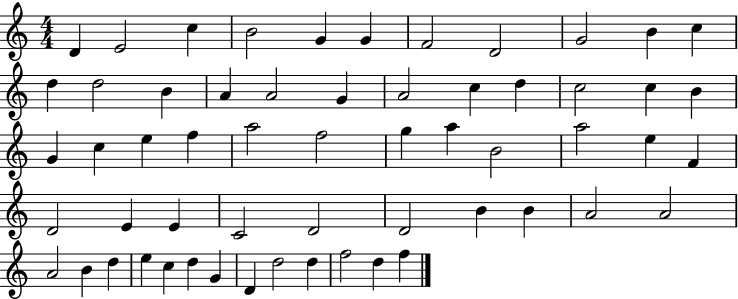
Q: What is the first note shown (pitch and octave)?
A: D4